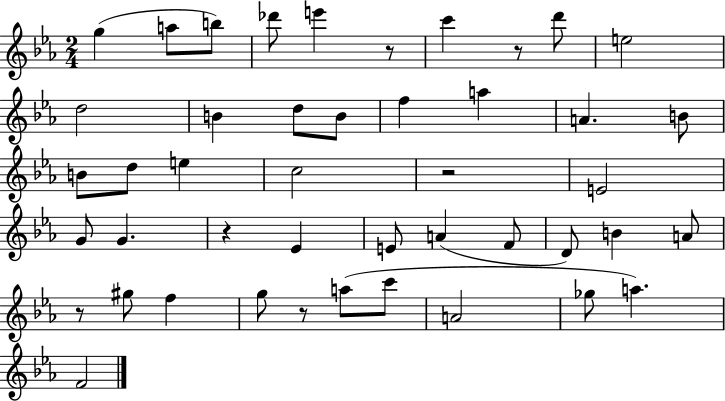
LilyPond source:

{
  \clef treble
  \numericTimeSignature
  \time 2/4
  \key ees \major
  g''4( a''8 b''8) | des'''8 e'''4 r8 | c'''4 r8 d'''8 | e''2 | \break d''2 | b'4 d''8 b'8 | f''4 a''4 | a'4. b'8 | \break b'8 d''8 e''4 | c''2 | r2 | e'2 | \break g'8 g'4. | r4 ees'4 | e'8 a'4( f'8 | d'8) b'4 a'8 | \break r8 gis''8 f''4 | g''8 r8 a''8( c'''8 | a'2 | ges''8 a''4.) | \break f'2 | \bar "|."
}